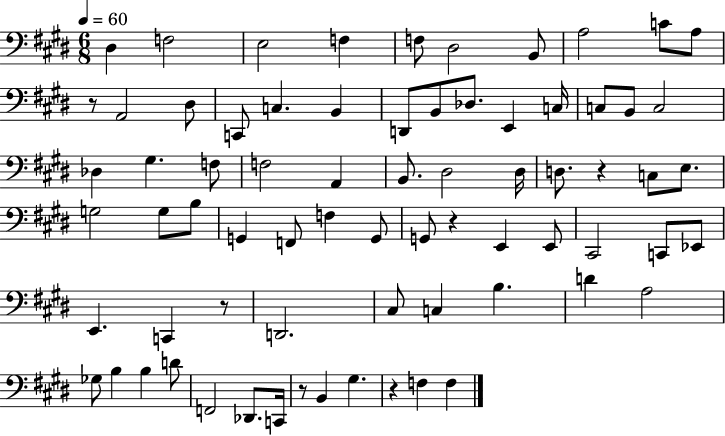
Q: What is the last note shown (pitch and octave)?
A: F3